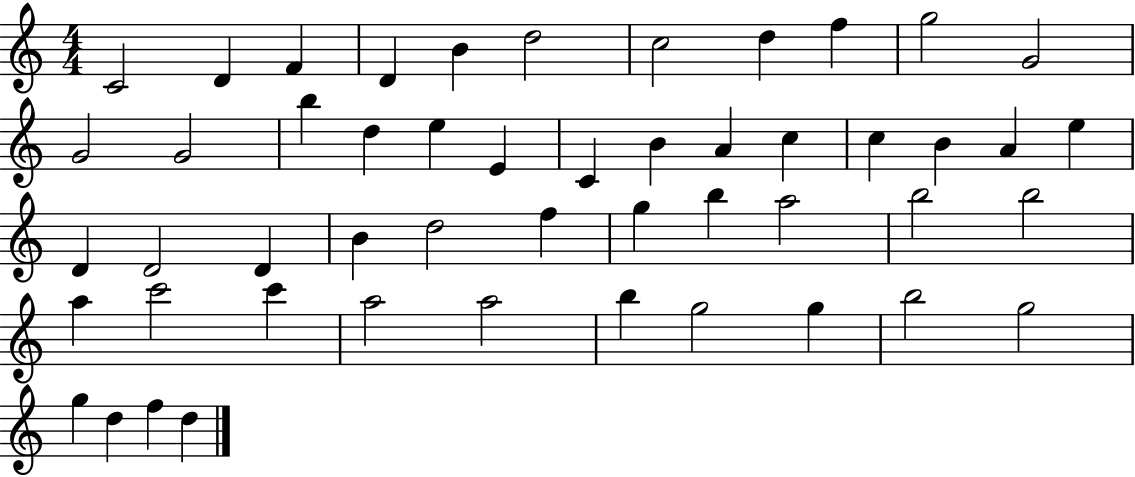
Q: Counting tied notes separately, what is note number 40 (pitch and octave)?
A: A5